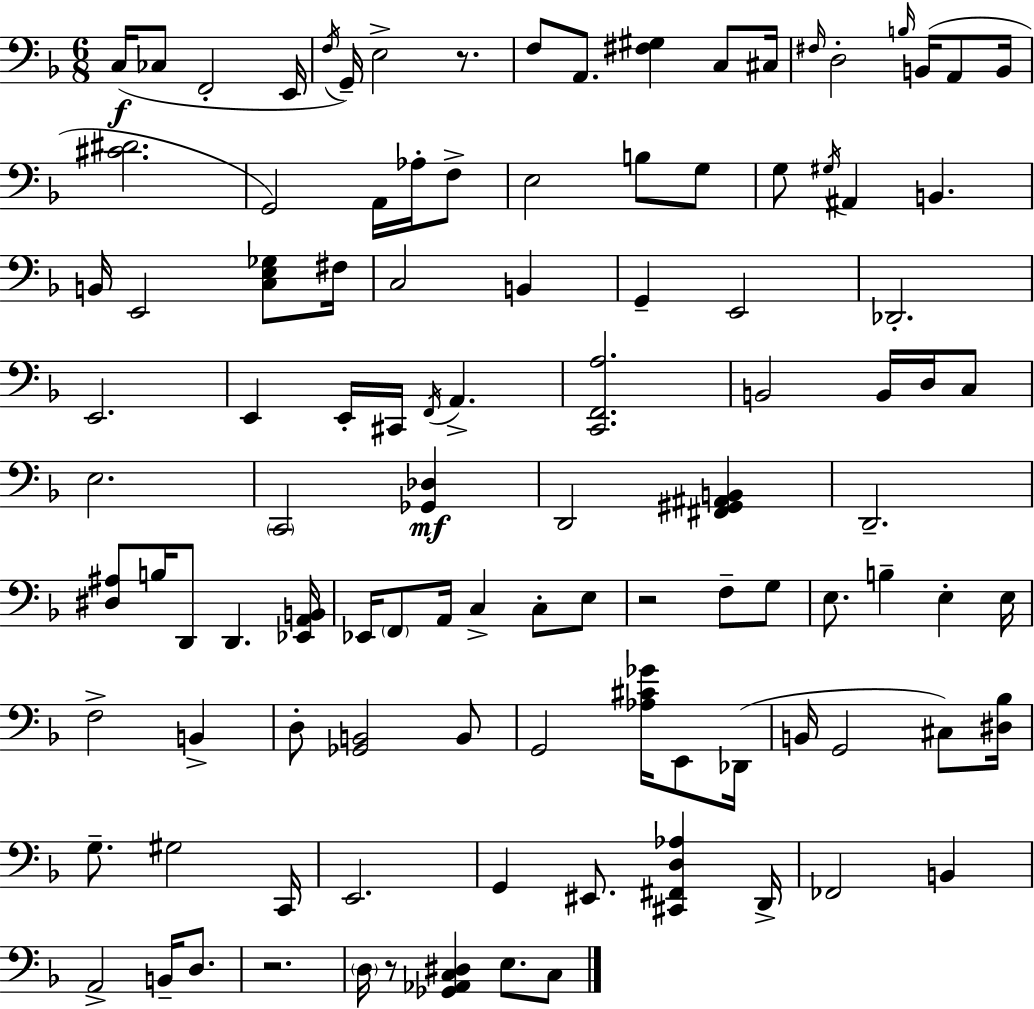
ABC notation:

X:1
T:
M:6/8
L:1/8
K:Dm clef=bass
(!f!C,/2 _C, .F,,4 E,,/2 | {/F,/2} !tenuto!G,,/2) !accent!E,4 z3/2 | F, A,,3/2 [^F,^G,]2 C, ^C,/2 | {^F,/2} .D,4 {=B,/2} (=B,,/2 A,, =B,,/2 |
[^C^D]6 | G,,4) A,,/2 ._A,/2 !accent!F, | E,4 =B, G, | G, {/^G,/2} ^A,,2 =B,,3 |
=B,,/2 E,,4 [C,E,_G,] ^F,/2 | C,4 =B,,2 | !tenuto!G,,2 E,,4 | ._D,,6 |
E,,6 | E,,2 .E,,/2 ^C,,/2 {/F,,/2} !accent!A,,3 | [C,,F,,A,]6 | =B,,4 =B,,/2 D,/2 C, |
E,6 | C,,4 !mf![_G,,_D,]2 | D,,4 [^F,,^G,,^A,,=B,,]2 | !tenuto!D,,6 |
[^D,^A,] =B,/2 =D,, =D,,3 [_E,,=A,,=B,,]/2 | _E,,/2 F,, A,,/2 !accent!C,2 .C, =E, | z4 !tenuto!F, G, | E,3/2 !tenuto!=B,2 .E,2 E,/2 |
!accent!F,4 !accent!=B,,2 | .D, [_G,,=B,,]4 =B,, | G,,4 [_A,^C_G]/2 E,, (_D,,/2 | =B,,/2 G,,4 ^C,) [^D,_B,]/2 |
!tenuto!G,3/2 ^G,4 C,,/2 | E,,6 | G,,2 ^E,,3/2 [^C,,^F,,D,_A,]2 !accent!D,,/2 | _F,,4 =B,,2 |
!accent!A,,4 !tenuto!=B,,/2 D,3/2 | z6 | D,/2 z [_G,,_A,,C,^D,]2 E,3/2 C, |]